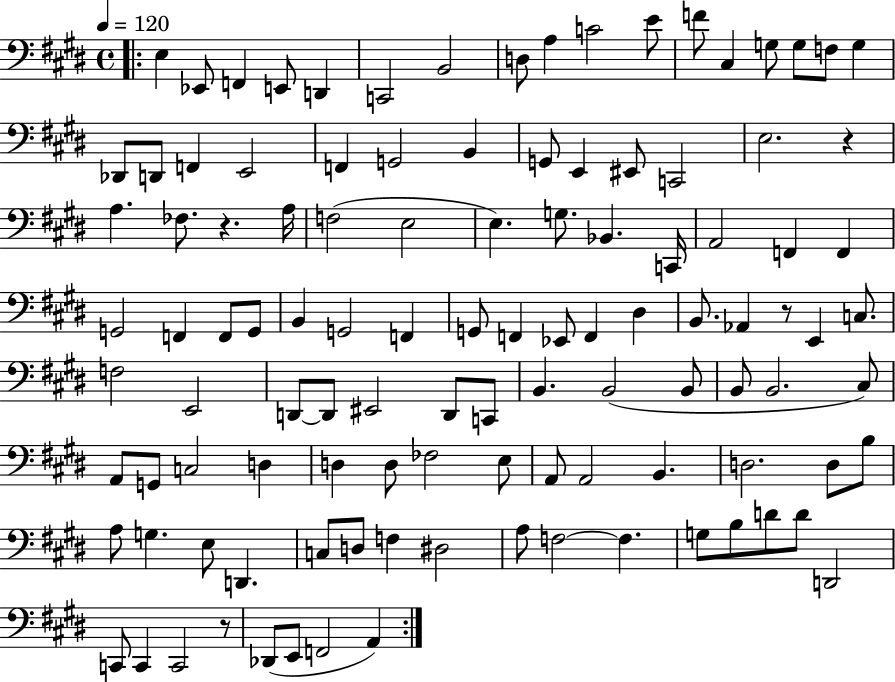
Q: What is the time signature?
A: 4/4